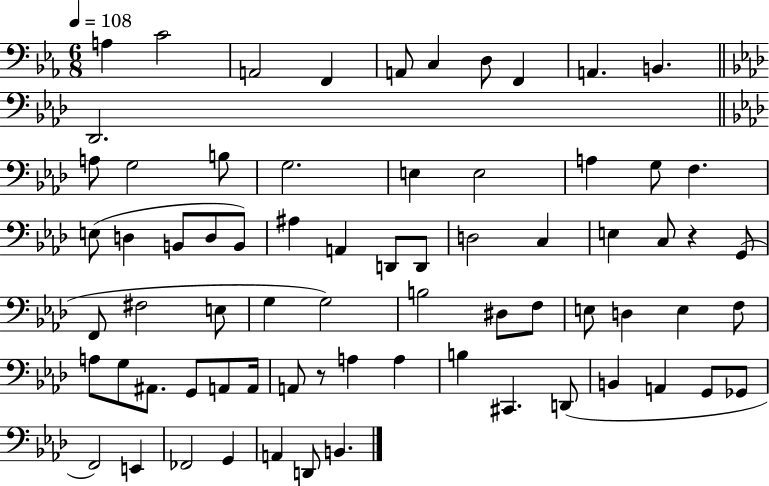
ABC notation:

X:1
T:
M:6/8
L:1/8
Q:1/4=108
K:Eb clef=bass
=A,2 C4 | =A,,4 F,,2 | =A,, C,2 D, F,,2 | =A,,3 =B,,3 ||
K:Fm clef=bass
D,,6 ||
K:Fm clef=bass
=A, G,4 =B, | G,6 | =E,2 =E,4 | =A,2 G, F,3 |
(=E, =D,2 =B,, =D, =B,,) | ^A,2 =A,,2 =D,, =D,, | =D,4 C,2 | =E,2 C, z2 (G,, |
F,, ^F,4 =E, | G,2 G,4) | =B,4 ^D, F, | =E, =D,2 =E,2 F, |
=A, G, ^A,,3/2 G,, =A,, =A,,/2 | =A,, z =A,2 =A,2 | =B,2 ^C,,3 (=D,, | =B,,2 =A,,2 G,, _G,, |
F,,4) =E,,2 | _F,,4 G,,2 | =A,,2 =D,, =B,,3 |]